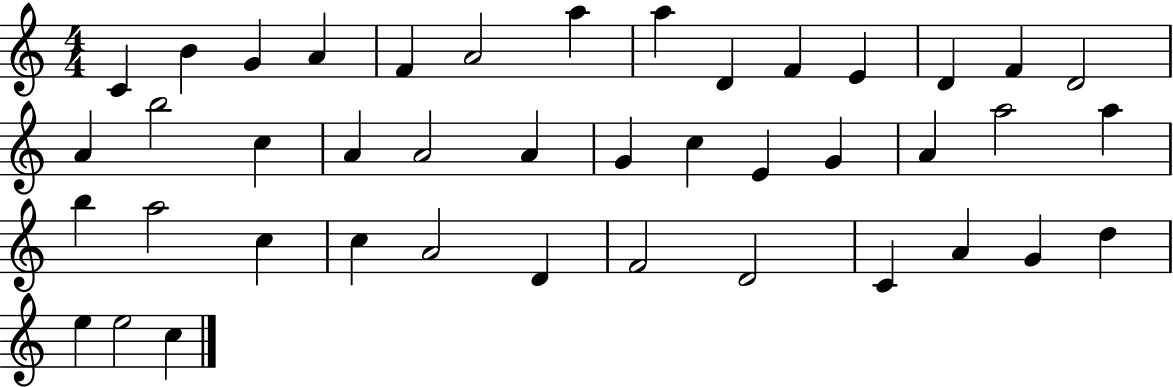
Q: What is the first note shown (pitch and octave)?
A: C4